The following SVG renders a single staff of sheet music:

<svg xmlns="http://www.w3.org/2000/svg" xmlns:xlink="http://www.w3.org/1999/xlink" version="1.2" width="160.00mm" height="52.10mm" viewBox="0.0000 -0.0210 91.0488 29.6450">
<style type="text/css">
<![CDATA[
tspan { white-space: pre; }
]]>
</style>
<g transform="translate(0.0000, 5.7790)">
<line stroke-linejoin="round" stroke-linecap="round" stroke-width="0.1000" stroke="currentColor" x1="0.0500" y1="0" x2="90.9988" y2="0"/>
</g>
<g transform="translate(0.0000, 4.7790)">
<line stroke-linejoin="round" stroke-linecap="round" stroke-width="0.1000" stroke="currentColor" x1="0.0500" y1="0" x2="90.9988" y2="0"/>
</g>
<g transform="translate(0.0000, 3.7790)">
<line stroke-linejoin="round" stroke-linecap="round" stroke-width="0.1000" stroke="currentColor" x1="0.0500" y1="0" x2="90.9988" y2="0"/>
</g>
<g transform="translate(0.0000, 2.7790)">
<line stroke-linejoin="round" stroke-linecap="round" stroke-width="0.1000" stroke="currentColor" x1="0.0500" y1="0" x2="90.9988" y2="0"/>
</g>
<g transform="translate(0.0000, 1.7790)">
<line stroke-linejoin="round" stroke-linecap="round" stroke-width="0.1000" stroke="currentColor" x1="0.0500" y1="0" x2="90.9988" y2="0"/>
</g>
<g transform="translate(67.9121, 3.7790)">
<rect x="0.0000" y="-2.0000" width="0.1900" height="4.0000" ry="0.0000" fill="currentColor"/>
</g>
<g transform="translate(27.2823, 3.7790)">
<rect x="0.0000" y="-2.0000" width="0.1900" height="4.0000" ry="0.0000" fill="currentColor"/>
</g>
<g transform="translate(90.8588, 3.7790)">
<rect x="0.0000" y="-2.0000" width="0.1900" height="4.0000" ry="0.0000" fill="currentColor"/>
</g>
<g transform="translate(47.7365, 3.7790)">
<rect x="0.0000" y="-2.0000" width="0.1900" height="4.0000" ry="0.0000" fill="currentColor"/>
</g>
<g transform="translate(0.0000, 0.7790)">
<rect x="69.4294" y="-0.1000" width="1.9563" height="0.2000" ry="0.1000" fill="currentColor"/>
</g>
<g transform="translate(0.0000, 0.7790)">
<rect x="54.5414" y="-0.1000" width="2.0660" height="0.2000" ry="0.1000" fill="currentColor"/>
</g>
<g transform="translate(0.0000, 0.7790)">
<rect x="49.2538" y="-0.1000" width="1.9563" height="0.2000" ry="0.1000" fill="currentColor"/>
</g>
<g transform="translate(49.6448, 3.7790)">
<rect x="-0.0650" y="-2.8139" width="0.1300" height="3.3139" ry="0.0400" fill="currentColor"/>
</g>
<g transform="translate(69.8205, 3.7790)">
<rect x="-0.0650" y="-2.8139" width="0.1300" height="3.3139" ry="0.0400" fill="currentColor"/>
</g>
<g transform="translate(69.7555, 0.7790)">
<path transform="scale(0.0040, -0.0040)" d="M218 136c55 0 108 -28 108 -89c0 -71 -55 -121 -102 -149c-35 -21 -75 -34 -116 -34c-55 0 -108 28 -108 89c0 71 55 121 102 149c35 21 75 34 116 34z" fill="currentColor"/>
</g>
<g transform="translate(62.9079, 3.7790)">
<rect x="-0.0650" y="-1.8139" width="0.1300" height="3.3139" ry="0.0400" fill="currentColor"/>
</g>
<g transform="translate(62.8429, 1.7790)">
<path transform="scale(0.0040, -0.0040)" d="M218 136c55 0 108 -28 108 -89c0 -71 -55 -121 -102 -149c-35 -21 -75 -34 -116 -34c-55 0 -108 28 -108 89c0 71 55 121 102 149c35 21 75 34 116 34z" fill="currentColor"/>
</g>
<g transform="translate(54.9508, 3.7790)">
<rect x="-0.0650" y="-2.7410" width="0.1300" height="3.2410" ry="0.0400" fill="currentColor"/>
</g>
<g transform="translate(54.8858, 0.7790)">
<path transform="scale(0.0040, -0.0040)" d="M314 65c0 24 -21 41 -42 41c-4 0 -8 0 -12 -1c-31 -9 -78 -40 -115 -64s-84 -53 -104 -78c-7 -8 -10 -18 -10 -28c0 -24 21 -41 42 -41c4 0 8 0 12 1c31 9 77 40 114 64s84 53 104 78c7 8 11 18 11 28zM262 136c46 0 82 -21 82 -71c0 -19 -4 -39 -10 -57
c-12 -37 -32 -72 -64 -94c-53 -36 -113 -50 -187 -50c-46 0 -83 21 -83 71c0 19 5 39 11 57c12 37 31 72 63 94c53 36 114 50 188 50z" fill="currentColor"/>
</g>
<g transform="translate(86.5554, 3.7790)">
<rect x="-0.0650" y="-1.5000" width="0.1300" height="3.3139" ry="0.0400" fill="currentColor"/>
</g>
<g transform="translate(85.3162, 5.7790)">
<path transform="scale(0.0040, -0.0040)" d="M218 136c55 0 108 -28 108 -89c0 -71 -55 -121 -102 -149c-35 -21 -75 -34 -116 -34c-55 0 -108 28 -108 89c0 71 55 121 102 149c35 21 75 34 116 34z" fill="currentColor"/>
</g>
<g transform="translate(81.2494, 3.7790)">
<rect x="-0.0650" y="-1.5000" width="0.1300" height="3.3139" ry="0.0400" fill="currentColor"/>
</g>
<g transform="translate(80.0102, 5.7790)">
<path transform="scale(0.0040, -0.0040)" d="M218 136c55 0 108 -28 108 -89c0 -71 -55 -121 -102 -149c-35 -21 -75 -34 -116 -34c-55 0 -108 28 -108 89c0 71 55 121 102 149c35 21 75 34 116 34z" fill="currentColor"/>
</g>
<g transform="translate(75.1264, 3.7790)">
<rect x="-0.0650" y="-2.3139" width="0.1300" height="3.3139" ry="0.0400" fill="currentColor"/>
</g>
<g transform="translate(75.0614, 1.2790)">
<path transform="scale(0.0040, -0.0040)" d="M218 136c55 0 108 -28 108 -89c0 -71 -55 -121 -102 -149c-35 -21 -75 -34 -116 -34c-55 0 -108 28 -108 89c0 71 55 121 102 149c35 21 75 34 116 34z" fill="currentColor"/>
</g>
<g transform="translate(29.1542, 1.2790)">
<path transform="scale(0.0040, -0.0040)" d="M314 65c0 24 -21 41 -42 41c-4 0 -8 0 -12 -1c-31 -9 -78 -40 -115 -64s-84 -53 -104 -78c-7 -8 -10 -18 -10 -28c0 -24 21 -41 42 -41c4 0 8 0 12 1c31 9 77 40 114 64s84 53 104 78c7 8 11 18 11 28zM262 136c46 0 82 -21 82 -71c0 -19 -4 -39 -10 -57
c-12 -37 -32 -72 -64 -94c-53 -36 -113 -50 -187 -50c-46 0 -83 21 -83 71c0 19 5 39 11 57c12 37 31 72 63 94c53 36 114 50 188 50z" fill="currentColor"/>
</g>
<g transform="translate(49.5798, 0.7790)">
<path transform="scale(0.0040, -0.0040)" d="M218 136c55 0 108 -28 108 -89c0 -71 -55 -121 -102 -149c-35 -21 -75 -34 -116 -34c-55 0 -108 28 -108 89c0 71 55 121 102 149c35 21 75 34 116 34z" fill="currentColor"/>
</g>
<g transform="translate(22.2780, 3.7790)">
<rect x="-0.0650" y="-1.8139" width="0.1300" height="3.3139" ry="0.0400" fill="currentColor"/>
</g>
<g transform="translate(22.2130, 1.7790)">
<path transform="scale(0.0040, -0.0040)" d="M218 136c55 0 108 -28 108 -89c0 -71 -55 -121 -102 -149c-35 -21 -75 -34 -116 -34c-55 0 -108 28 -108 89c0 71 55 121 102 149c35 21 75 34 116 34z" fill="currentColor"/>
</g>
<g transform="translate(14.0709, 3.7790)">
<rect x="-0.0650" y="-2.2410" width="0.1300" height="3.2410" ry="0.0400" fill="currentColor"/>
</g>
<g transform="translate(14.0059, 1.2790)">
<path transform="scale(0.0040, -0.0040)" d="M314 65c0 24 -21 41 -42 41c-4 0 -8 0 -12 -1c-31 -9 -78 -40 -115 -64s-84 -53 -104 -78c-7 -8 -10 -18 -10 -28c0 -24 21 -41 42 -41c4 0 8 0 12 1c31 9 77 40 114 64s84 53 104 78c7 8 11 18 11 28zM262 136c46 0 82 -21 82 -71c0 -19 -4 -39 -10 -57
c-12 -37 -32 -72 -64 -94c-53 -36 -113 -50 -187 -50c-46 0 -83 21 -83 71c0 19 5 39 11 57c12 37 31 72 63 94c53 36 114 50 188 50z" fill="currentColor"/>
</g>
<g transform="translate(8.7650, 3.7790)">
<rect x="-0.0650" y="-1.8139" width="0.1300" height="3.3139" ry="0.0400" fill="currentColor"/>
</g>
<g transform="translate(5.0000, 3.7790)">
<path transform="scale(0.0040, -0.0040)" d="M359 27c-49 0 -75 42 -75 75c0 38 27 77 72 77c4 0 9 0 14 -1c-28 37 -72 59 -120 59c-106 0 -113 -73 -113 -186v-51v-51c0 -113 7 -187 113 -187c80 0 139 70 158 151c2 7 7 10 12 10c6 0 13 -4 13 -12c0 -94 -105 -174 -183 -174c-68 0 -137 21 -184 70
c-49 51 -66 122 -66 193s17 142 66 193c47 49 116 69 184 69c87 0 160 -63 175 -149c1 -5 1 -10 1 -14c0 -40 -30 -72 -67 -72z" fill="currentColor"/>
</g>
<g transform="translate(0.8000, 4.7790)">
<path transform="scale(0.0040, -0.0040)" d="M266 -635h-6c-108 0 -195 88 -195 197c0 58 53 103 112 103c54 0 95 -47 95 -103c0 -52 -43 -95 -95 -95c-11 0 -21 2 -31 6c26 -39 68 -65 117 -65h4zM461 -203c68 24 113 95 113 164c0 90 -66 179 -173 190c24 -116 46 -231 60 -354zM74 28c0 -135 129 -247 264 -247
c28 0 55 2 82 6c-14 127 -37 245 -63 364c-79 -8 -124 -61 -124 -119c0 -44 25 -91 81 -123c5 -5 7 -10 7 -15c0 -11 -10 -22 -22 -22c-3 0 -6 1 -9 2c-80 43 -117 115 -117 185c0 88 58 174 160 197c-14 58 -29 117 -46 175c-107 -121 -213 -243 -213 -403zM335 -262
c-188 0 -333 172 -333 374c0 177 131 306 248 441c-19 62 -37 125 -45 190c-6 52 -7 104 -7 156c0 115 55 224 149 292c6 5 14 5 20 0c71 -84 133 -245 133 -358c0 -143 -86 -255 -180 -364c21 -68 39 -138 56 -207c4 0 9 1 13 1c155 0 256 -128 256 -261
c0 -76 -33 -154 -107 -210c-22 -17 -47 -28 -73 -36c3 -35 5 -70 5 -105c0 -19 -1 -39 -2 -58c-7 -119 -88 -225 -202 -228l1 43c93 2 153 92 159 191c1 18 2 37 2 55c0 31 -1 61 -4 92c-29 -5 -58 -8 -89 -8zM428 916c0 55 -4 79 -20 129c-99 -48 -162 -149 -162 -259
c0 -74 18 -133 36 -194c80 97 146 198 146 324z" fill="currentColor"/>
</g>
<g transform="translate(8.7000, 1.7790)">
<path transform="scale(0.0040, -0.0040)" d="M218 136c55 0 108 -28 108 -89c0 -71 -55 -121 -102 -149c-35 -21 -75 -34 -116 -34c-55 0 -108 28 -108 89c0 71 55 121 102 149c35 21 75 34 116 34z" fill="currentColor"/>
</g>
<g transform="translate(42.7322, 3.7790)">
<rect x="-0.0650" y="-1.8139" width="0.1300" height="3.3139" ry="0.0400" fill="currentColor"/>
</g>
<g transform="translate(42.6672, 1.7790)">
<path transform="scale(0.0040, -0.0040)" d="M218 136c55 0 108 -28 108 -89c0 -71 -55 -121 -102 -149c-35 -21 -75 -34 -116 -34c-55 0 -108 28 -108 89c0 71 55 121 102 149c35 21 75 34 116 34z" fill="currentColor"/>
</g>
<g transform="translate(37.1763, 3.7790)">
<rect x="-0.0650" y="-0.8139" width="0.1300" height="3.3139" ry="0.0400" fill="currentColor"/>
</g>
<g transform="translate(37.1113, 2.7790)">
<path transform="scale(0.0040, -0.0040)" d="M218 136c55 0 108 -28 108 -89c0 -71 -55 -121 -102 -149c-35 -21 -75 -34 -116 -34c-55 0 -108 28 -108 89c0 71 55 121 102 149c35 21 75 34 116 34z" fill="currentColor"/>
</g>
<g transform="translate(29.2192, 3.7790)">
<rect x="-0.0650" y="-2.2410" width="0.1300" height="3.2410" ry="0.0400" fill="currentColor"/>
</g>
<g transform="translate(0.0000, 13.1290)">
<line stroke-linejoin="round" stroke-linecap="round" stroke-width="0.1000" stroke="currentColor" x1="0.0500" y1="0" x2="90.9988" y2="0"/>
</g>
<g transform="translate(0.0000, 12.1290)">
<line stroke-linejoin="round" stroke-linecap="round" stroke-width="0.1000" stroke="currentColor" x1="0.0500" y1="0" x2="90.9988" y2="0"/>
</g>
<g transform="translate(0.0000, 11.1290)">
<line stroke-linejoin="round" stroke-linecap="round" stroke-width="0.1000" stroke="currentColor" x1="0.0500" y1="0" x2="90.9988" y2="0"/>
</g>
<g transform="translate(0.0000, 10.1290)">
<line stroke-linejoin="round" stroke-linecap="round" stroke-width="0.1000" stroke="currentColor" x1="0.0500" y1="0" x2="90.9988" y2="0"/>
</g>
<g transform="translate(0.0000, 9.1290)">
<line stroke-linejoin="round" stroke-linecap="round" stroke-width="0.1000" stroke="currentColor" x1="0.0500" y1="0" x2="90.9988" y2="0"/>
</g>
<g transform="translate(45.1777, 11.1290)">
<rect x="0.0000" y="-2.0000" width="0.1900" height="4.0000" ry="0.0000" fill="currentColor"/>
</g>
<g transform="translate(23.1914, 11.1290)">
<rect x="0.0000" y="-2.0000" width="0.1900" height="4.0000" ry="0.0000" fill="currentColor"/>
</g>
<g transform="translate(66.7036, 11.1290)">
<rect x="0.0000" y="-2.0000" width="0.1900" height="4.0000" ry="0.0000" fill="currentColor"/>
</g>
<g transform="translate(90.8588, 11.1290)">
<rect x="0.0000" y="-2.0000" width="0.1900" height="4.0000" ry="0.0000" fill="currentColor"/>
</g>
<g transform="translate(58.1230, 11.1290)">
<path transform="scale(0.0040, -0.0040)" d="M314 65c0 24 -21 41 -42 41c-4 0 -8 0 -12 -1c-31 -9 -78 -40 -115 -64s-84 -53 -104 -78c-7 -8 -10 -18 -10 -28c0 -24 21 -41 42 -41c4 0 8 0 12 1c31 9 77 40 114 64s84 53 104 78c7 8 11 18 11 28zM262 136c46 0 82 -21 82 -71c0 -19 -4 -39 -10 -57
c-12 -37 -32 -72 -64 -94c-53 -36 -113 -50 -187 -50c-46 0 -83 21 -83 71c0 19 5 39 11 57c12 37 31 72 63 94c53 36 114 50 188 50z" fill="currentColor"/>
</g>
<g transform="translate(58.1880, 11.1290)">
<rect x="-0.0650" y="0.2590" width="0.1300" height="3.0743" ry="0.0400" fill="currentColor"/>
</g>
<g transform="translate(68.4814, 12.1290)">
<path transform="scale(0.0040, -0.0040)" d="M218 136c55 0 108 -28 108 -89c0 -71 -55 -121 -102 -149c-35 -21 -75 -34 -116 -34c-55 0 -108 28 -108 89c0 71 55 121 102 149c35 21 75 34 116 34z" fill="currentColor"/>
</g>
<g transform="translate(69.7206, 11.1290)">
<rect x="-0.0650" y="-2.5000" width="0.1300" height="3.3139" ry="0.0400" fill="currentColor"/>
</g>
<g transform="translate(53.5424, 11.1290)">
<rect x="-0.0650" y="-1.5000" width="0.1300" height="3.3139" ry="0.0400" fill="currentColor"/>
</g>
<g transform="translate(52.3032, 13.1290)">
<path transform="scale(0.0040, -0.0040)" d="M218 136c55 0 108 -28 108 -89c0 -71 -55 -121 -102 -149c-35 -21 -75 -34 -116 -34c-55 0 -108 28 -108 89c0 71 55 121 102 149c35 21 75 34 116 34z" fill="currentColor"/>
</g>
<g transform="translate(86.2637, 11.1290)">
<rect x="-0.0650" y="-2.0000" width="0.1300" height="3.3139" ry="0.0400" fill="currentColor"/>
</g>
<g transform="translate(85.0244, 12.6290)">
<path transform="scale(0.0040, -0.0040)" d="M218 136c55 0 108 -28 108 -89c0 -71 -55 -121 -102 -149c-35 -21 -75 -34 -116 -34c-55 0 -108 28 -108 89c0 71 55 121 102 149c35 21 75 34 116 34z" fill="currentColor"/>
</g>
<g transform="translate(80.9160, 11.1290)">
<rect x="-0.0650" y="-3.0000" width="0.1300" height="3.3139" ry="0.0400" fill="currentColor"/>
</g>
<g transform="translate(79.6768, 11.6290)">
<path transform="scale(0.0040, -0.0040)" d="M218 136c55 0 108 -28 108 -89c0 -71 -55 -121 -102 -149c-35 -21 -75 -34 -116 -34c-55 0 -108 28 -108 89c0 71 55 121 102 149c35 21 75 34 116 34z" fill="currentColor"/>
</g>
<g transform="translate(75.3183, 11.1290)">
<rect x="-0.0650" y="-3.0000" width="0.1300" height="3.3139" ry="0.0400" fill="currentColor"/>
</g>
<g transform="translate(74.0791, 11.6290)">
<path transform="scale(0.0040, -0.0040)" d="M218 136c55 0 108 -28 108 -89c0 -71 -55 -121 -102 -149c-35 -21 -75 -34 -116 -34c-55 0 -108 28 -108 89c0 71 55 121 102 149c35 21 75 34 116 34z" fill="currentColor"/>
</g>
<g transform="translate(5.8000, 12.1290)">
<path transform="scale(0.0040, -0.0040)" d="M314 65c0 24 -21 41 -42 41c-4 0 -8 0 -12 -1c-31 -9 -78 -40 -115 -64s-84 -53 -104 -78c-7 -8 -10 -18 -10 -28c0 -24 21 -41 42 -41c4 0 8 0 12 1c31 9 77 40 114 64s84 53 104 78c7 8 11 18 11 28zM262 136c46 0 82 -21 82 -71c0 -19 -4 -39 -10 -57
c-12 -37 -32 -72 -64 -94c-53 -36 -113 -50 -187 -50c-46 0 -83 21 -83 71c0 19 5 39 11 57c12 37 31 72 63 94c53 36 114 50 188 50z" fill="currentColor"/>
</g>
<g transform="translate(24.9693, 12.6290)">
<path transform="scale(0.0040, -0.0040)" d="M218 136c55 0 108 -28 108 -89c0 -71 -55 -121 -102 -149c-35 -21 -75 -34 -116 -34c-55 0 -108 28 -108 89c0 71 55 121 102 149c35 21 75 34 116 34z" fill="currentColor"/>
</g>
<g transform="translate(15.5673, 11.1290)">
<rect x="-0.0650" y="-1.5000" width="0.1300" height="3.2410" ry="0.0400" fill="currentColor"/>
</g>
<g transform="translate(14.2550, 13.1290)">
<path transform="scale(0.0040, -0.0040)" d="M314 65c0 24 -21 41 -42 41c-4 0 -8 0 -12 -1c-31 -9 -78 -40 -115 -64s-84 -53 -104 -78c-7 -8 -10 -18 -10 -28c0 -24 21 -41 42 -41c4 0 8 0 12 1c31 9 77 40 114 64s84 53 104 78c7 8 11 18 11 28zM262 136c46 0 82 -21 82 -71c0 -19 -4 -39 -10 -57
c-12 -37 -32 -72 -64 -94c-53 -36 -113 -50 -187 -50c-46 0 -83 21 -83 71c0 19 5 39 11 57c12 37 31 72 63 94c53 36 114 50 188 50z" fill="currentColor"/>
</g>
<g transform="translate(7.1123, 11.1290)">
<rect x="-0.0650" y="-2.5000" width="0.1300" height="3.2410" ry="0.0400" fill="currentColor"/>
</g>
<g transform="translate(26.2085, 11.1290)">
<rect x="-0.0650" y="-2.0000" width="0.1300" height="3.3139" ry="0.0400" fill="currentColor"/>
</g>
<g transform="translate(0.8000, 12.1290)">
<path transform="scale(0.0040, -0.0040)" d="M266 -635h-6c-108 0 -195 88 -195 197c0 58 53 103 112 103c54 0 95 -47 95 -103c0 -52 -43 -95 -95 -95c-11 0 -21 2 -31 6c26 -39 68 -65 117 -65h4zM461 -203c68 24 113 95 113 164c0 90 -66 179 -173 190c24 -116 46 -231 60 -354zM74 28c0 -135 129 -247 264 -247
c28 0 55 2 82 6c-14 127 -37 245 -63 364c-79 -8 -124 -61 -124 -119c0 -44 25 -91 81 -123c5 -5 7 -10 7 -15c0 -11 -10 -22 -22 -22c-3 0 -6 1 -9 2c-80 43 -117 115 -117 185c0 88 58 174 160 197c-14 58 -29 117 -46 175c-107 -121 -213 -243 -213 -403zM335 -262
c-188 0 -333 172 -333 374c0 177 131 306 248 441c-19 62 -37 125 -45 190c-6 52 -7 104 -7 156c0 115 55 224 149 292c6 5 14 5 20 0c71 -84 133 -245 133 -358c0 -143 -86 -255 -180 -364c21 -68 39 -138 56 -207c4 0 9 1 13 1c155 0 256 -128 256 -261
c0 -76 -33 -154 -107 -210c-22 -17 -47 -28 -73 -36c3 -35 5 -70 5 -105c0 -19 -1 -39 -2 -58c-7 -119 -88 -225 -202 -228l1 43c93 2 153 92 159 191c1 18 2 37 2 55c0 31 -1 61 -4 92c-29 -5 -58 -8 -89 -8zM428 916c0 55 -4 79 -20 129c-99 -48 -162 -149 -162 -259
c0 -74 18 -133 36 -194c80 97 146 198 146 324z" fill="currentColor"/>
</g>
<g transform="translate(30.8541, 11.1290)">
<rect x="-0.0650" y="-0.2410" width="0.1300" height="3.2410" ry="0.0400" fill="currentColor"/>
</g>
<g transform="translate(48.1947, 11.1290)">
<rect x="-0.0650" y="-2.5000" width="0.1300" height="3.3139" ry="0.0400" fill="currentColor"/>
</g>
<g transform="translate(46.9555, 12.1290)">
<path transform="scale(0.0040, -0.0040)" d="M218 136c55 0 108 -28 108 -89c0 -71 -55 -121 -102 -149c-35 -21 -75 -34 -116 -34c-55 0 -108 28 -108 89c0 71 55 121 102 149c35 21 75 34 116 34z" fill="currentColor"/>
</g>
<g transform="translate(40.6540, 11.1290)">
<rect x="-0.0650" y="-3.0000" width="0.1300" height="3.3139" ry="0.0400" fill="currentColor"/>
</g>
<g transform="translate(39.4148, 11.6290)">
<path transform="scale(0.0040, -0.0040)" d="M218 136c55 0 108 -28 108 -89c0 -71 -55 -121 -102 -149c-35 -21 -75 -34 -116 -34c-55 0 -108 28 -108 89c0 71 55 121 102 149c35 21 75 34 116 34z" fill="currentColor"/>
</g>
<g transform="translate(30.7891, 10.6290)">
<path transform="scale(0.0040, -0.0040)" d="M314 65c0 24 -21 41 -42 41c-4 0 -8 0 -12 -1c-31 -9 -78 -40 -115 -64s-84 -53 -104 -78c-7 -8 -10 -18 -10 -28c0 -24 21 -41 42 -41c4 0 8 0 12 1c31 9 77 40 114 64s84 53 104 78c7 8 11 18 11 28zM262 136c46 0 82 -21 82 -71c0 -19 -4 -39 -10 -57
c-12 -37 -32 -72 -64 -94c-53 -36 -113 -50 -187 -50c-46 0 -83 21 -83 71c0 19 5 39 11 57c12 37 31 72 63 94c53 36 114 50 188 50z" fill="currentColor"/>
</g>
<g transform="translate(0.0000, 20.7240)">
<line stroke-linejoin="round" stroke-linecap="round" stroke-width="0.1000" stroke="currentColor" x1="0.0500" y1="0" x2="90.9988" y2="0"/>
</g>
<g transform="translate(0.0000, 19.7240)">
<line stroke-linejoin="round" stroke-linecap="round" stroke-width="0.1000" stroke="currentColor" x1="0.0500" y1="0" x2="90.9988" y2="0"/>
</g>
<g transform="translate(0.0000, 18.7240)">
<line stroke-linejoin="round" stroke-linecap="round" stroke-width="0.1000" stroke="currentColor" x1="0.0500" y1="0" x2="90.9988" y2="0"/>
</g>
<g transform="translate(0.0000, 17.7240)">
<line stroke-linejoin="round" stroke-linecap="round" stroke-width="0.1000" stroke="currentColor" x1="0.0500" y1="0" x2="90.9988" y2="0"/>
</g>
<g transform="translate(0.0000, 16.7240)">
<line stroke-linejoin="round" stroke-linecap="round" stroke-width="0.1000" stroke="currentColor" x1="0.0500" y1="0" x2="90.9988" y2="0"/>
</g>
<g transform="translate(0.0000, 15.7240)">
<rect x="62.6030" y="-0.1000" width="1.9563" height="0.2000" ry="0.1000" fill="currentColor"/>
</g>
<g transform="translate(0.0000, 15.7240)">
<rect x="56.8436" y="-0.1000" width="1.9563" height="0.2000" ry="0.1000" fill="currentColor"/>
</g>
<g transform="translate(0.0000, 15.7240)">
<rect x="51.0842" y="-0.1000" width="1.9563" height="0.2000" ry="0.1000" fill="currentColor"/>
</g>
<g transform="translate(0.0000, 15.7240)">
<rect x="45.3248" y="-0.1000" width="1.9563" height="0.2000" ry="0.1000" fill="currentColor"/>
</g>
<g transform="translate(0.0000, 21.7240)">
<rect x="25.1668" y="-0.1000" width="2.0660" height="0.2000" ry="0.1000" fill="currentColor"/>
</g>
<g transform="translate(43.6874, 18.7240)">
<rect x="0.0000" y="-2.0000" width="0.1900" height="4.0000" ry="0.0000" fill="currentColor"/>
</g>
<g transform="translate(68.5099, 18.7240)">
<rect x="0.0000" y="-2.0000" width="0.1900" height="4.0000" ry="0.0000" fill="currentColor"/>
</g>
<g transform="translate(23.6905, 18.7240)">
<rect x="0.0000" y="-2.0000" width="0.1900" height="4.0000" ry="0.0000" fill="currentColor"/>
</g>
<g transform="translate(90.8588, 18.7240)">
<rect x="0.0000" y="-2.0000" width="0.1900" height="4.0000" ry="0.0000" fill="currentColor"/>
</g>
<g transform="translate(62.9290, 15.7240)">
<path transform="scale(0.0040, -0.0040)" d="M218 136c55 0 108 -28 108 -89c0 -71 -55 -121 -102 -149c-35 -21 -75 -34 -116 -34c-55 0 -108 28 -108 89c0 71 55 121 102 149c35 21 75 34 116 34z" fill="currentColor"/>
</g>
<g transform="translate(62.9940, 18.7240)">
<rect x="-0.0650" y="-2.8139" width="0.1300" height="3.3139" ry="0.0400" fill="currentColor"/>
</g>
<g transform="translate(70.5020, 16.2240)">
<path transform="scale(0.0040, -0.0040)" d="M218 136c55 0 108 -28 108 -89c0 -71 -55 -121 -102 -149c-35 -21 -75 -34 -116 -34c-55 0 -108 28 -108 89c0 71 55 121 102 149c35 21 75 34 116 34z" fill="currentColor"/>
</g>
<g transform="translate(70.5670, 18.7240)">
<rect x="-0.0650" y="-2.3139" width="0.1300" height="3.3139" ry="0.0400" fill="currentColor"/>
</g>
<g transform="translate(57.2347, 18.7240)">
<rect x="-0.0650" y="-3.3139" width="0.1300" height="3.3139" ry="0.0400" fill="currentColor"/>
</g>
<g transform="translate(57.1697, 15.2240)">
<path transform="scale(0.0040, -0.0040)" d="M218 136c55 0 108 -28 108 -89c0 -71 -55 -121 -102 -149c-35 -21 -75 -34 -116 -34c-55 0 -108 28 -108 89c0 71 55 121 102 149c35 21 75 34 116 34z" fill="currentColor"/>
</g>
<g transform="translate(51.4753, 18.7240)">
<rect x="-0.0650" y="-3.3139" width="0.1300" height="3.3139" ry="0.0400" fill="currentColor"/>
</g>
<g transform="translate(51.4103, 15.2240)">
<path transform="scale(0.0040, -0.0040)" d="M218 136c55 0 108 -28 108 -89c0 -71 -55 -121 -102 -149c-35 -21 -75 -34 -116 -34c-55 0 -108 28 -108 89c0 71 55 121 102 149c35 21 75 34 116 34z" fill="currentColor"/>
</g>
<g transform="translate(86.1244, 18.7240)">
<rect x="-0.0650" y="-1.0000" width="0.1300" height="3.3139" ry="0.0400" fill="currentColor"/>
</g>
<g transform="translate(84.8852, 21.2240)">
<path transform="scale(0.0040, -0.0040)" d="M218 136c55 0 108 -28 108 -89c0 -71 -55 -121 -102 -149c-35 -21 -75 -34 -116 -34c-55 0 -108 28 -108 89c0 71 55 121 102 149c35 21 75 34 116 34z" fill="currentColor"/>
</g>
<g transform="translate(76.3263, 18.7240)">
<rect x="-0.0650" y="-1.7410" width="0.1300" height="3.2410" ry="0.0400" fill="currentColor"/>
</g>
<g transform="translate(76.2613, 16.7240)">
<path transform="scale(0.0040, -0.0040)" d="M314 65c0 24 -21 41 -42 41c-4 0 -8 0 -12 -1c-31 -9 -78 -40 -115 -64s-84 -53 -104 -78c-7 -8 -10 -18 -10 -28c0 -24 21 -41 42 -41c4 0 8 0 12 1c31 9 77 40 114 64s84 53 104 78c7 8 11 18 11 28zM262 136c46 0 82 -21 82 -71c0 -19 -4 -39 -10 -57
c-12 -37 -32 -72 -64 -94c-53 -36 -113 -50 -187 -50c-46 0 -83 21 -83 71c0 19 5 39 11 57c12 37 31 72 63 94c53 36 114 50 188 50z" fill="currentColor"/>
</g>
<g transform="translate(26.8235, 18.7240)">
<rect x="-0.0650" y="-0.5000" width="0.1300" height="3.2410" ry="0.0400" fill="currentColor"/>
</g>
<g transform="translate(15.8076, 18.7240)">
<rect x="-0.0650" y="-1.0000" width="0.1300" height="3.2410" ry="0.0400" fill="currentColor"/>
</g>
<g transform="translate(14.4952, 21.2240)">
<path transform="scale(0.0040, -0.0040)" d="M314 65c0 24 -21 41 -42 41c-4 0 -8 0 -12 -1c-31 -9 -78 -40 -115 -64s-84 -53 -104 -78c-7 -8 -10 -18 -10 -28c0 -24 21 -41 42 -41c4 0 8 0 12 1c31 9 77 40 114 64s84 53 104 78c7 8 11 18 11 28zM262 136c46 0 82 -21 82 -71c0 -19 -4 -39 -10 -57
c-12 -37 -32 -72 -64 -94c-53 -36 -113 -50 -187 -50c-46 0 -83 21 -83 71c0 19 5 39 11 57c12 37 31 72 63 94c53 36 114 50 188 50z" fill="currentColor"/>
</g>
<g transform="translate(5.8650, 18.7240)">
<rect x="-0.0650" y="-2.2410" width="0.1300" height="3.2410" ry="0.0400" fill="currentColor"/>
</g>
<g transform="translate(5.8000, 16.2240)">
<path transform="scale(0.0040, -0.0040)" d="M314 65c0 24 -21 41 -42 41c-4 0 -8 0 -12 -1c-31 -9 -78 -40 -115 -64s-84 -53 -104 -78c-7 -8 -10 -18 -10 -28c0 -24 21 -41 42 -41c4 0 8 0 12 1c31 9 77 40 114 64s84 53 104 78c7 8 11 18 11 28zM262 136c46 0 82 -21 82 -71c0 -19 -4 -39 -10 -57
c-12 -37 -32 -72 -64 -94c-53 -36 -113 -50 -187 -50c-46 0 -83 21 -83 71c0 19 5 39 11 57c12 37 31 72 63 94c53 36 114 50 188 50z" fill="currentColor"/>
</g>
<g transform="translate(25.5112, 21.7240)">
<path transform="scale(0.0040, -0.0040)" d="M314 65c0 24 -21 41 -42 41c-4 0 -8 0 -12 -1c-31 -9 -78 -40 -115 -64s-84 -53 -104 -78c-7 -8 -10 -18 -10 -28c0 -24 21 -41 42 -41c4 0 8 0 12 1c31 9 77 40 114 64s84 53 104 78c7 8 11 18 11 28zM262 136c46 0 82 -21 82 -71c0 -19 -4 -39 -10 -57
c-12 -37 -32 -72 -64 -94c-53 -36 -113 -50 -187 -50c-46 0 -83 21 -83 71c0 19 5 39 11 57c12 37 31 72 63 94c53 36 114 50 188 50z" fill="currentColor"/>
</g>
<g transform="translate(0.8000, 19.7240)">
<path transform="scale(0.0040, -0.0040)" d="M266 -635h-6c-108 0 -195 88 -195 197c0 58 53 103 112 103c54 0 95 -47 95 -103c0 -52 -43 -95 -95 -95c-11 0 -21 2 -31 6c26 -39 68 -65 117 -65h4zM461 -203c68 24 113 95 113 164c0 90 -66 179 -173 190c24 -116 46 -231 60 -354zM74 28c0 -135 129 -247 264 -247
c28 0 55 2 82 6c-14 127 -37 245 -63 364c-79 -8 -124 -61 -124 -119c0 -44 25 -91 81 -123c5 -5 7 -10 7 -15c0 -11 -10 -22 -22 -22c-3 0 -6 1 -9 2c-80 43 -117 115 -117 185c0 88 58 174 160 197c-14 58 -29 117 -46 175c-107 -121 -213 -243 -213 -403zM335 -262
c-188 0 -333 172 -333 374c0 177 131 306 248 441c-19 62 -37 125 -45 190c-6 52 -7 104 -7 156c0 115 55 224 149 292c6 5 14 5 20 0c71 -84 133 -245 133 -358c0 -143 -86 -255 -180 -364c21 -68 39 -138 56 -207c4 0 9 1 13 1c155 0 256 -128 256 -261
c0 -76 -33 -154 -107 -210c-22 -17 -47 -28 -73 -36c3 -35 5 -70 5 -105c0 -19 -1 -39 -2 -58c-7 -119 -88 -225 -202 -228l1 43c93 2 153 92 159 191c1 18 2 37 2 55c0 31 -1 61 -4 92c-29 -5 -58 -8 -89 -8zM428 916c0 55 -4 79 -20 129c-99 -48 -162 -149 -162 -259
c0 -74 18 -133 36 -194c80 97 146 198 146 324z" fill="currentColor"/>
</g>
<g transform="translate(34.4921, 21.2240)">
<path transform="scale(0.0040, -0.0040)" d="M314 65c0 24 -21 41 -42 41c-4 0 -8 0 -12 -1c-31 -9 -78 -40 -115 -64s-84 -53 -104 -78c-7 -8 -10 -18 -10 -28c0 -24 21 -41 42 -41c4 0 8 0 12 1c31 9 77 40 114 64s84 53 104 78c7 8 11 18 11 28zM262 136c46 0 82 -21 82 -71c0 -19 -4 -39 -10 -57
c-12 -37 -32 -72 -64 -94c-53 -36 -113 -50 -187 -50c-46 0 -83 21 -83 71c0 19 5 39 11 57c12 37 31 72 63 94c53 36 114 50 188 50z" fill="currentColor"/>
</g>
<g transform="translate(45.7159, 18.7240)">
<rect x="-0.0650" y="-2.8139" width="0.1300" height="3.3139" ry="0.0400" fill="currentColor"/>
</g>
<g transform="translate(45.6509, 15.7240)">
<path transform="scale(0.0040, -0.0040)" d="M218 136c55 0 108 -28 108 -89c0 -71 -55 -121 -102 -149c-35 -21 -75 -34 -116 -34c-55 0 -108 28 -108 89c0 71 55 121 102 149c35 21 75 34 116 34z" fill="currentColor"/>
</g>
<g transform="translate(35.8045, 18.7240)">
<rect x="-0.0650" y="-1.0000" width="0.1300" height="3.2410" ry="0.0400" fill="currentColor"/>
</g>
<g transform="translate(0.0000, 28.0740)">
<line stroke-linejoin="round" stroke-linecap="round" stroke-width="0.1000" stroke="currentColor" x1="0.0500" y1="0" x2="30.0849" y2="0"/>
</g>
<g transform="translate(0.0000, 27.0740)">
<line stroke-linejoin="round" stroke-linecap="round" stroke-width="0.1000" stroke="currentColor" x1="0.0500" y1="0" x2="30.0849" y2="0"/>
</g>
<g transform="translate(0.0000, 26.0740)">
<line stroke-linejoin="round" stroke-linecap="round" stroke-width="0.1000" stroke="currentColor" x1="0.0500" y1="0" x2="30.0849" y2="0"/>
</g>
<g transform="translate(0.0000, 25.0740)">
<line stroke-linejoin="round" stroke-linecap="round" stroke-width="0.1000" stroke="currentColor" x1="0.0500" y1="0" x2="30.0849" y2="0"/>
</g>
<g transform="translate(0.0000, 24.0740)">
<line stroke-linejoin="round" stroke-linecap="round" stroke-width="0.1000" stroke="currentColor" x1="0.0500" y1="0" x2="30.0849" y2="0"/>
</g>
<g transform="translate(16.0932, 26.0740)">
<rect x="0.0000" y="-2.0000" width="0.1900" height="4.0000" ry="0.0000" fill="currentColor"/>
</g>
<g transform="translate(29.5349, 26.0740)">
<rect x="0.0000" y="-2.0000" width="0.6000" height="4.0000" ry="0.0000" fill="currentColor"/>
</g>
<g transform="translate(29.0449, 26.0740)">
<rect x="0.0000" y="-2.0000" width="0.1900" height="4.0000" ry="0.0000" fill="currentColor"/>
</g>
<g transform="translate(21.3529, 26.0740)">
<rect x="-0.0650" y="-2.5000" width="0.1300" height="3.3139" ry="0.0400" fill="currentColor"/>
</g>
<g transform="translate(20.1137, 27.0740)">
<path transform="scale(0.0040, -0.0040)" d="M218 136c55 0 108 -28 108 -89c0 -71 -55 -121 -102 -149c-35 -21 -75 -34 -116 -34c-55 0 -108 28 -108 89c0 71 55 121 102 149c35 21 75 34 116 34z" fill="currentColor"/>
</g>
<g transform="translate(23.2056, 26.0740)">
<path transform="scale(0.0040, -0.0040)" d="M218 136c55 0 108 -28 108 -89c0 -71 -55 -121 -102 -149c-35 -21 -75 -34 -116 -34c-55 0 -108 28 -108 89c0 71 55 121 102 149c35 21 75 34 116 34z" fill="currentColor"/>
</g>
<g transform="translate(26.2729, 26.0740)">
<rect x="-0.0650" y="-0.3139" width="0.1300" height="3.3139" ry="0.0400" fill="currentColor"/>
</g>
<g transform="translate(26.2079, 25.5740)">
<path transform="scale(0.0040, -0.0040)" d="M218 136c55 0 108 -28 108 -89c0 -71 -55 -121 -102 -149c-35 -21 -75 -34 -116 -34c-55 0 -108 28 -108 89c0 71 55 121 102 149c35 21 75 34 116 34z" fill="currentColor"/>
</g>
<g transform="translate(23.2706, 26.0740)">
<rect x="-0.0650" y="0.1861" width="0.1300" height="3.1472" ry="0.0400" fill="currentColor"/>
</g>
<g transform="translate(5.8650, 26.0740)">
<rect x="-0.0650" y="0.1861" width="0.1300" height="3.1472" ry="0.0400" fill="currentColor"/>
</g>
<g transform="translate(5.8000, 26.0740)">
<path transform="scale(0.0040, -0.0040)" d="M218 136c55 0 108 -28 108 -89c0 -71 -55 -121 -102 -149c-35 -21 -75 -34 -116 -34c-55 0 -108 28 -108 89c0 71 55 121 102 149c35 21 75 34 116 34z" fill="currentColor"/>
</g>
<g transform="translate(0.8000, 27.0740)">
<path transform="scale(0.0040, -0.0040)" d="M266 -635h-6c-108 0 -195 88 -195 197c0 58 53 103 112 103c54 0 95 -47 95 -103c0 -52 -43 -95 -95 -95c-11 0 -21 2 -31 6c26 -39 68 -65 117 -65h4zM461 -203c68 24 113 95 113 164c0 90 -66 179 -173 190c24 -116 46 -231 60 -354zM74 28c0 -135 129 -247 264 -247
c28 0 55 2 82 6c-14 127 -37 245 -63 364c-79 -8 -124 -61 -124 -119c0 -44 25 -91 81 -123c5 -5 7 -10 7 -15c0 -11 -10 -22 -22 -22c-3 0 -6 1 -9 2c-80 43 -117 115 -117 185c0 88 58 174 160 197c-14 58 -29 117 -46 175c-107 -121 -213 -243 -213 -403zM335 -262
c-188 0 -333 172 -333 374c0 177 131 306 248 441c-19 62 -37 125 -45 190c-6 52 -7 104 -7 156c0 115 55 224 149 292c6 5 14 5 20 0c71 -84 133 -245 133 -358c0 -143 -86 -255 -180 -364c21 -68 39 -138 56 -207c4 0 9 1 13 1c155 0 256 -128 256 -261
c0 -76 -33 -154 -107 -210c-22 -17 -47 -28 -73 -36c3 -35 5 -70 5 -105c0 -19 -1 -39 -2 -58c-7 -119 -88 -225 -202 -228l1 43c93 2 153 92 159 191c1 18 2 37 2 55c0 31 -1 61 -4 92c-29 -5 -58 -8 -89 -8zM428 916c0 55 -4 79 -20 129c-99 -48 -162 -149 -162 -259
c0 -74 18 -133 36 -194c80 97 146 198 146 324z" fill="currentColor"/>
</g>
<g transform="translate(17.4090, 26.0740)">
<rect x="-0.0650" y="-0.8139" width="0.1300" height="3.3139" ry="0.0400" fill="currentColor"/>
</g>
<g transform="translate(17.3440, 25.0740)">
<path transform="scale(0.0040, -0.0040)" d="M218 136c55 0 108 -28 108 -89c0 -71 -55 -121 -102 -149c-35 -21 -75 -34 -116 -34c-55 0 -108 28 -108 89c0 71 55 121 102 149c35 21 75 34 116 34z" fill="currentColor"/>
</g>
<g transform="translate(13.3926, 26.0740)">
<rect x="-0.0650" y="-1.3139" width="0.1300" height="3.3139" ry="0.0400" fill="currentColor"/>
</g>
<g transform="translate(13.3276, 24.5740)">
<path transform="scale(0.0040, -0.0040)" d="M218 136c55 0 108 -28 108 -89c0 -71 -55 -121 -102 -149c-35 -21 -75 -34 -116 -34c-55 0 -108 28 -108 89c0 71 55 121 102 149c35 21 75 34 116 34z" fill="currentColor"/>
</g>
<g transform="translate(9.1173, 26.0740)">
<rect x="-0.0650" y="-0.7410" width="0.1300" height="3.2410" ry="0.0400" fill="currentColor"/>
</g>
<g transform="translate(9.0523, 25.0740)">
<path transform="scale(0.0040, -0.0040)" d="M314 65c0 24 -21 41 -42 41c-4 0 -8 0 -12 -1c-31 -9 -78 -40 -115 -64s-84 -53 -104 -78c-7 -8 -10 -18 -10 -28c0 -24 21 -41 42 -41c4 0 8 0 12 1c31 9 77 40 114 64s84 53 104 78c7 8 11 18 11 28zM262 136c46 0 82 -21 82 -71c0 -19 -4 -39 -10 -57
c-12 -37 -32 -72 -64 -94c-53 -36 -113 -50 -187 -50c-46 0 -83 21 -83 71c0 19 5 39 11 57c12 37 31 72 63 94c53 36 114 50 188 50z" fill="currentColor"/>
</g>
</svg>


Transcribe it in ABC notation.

X:1
T:
M:C
L:1/8
K:C
f2 g4 f2 | g4 d2 f2 | a2 a4 f2 | a2 g2 E2 E2 |
G4 E4 | F2 c4 A2 | G2 E2 B4 | G2 A2 A2 F2 |
g4 D4 | C4 D4 | a2 b2 b2 a2 | g2 f4 D2 |
B2 d4 e2 | d2 G2 B2 c2 |]